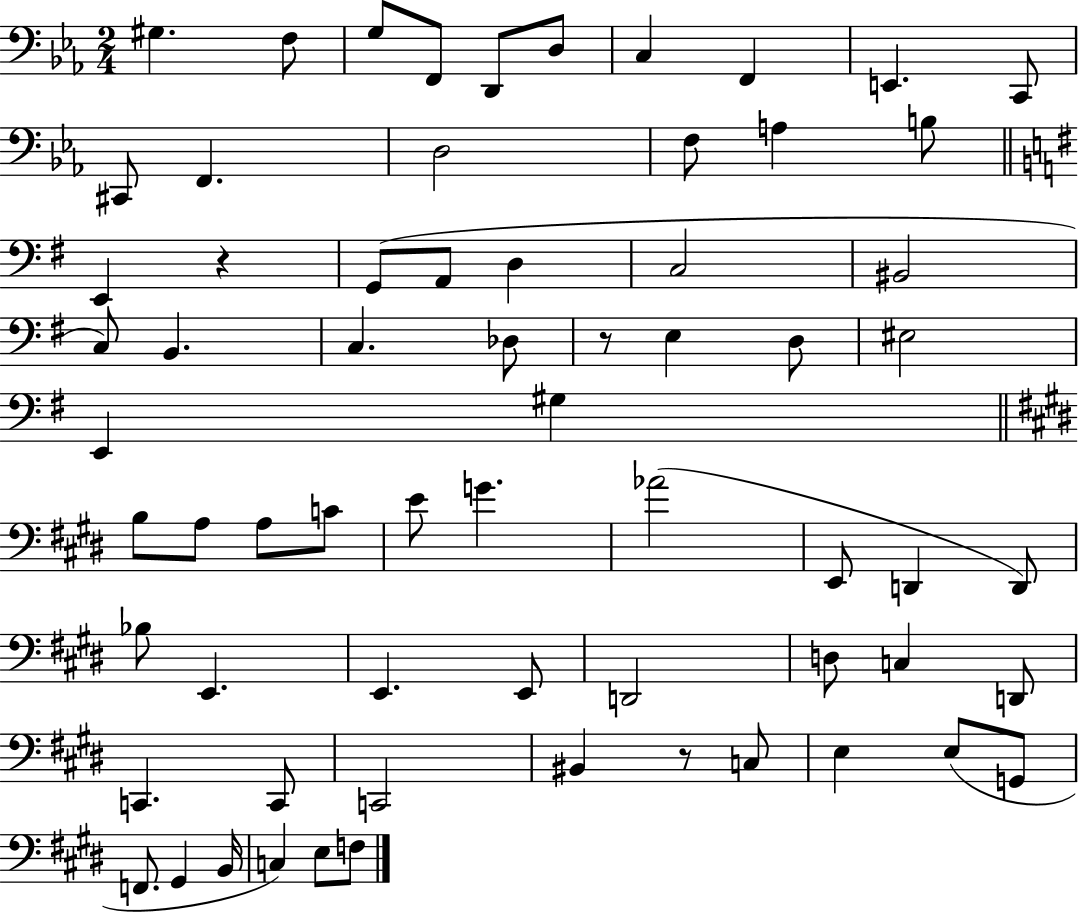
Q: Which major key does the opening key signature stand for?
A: Eb major